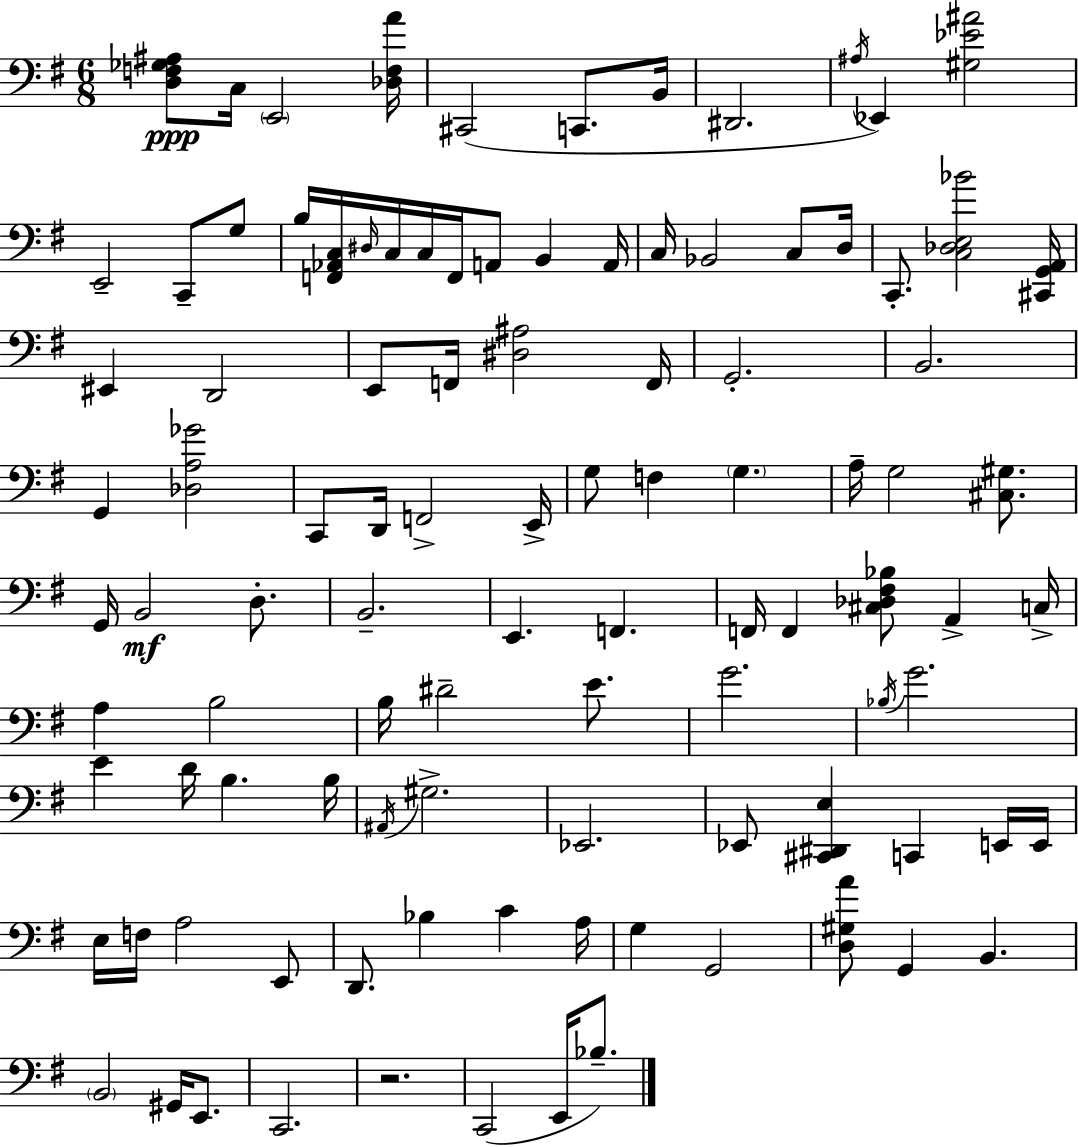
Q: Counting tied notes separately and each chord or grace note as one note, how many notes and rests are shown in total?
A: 102